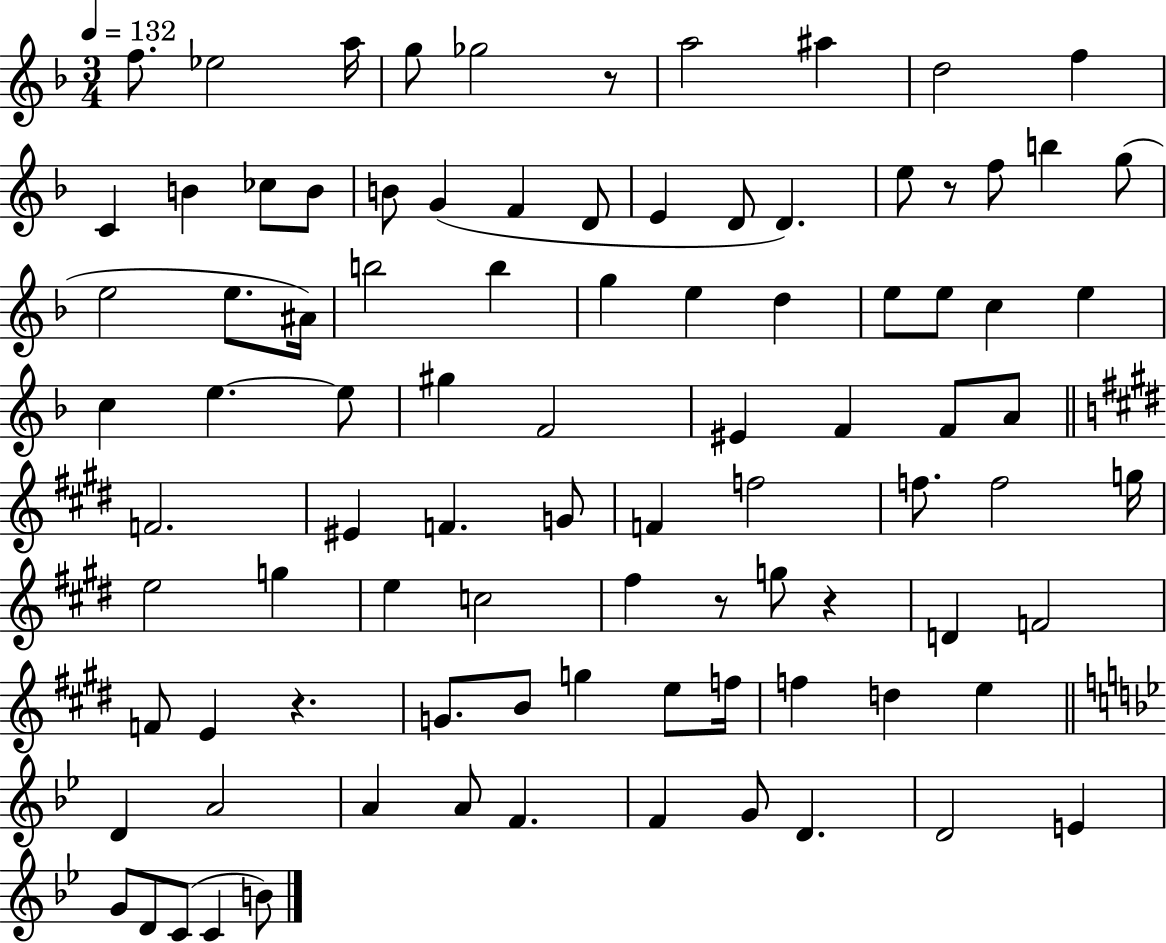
F5/e. Eb5/h A5/s G5/e Gb5/h R/e A5/h A#5/q D5/h F5/q C4/q B4/q Cb5/e B4/e B4/e G4/q F4/q D4/e E4/q D4/e D4/q. E5/e R/e F5/e B5/q G5/e E5/h E5/e. A#4/s B5/h B5/q G5/q E5/q D5/q E5/e E5/e C5/q E5/q C5/q E5/q. E5/e G#5/q F4/h E#4/q F4/q F4/e A4/e F4/h. E#4/q F4/q. G4/e F4/q F5/h F5/e. F5/h G5/s E5/h G5/q E5/q C5/h F#5/q R/e G5/e R/q D4/q F4/h F4/e E4/q R/q. G4/e. B4/e G5/q E5/e F5/s F5/q D5/q E5/q D4/q A4/h A4/q A4/e F4/q. F4/q G4/e D4/q. D4/h E4/q G4/e D4/e C4/e C4/q B4/e